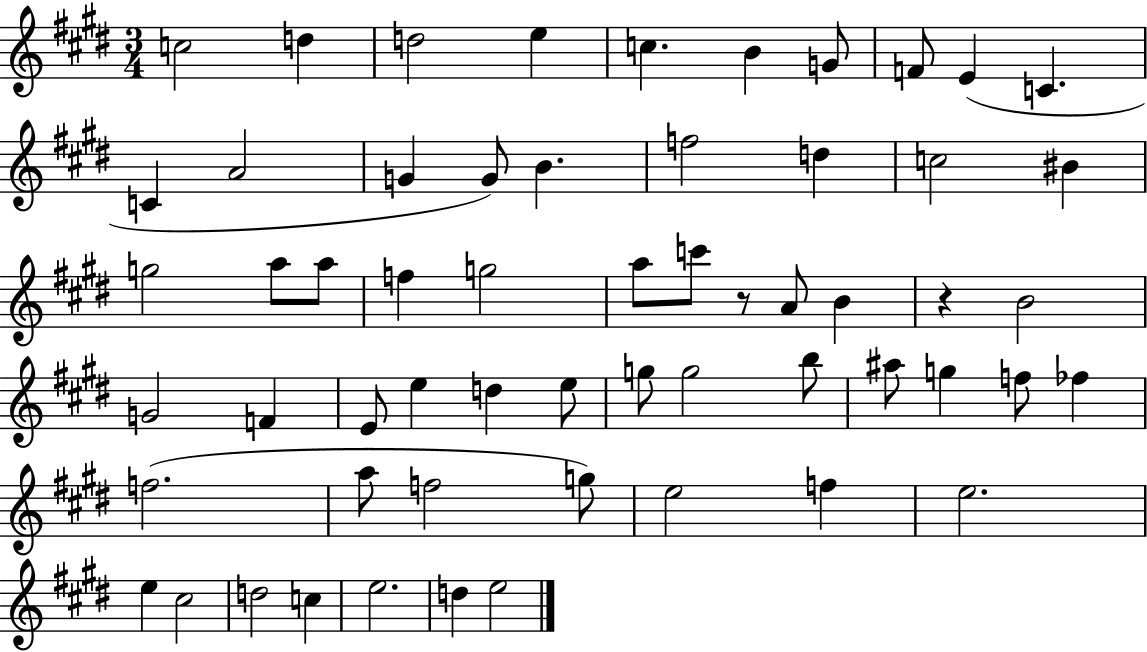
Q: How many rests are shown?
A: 2